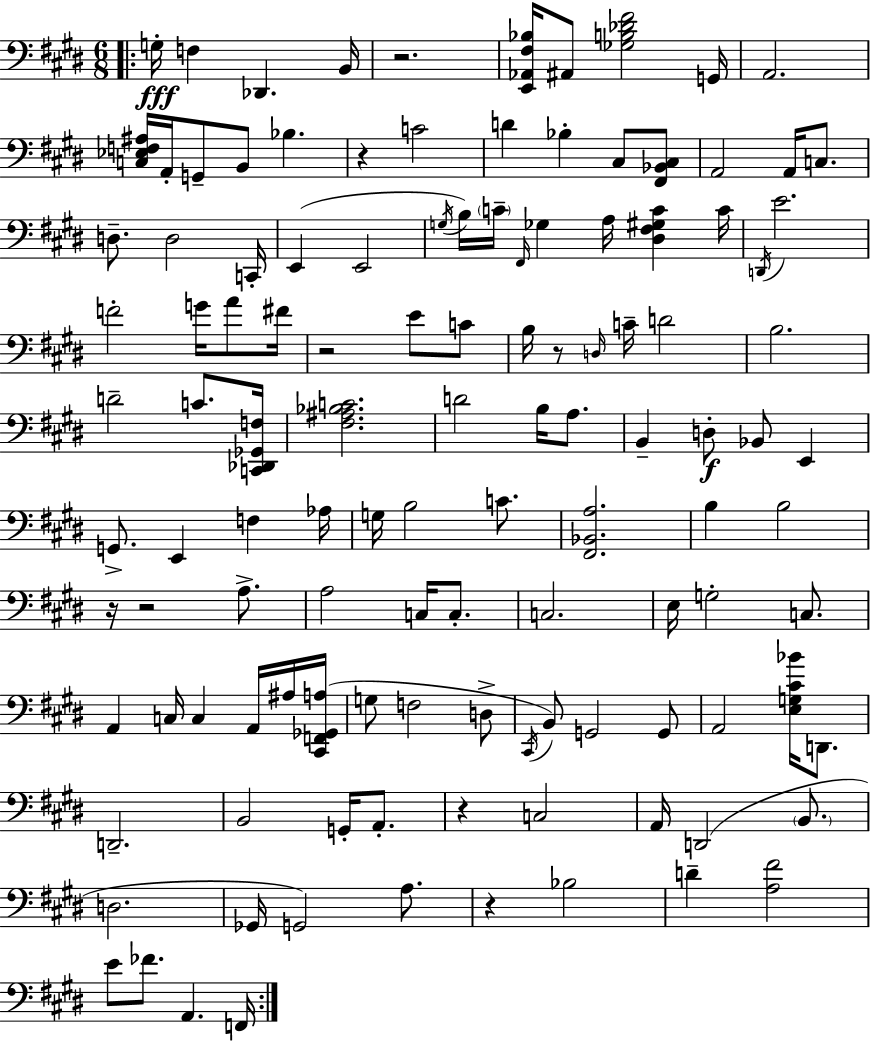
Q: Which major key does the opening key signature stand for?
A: E major